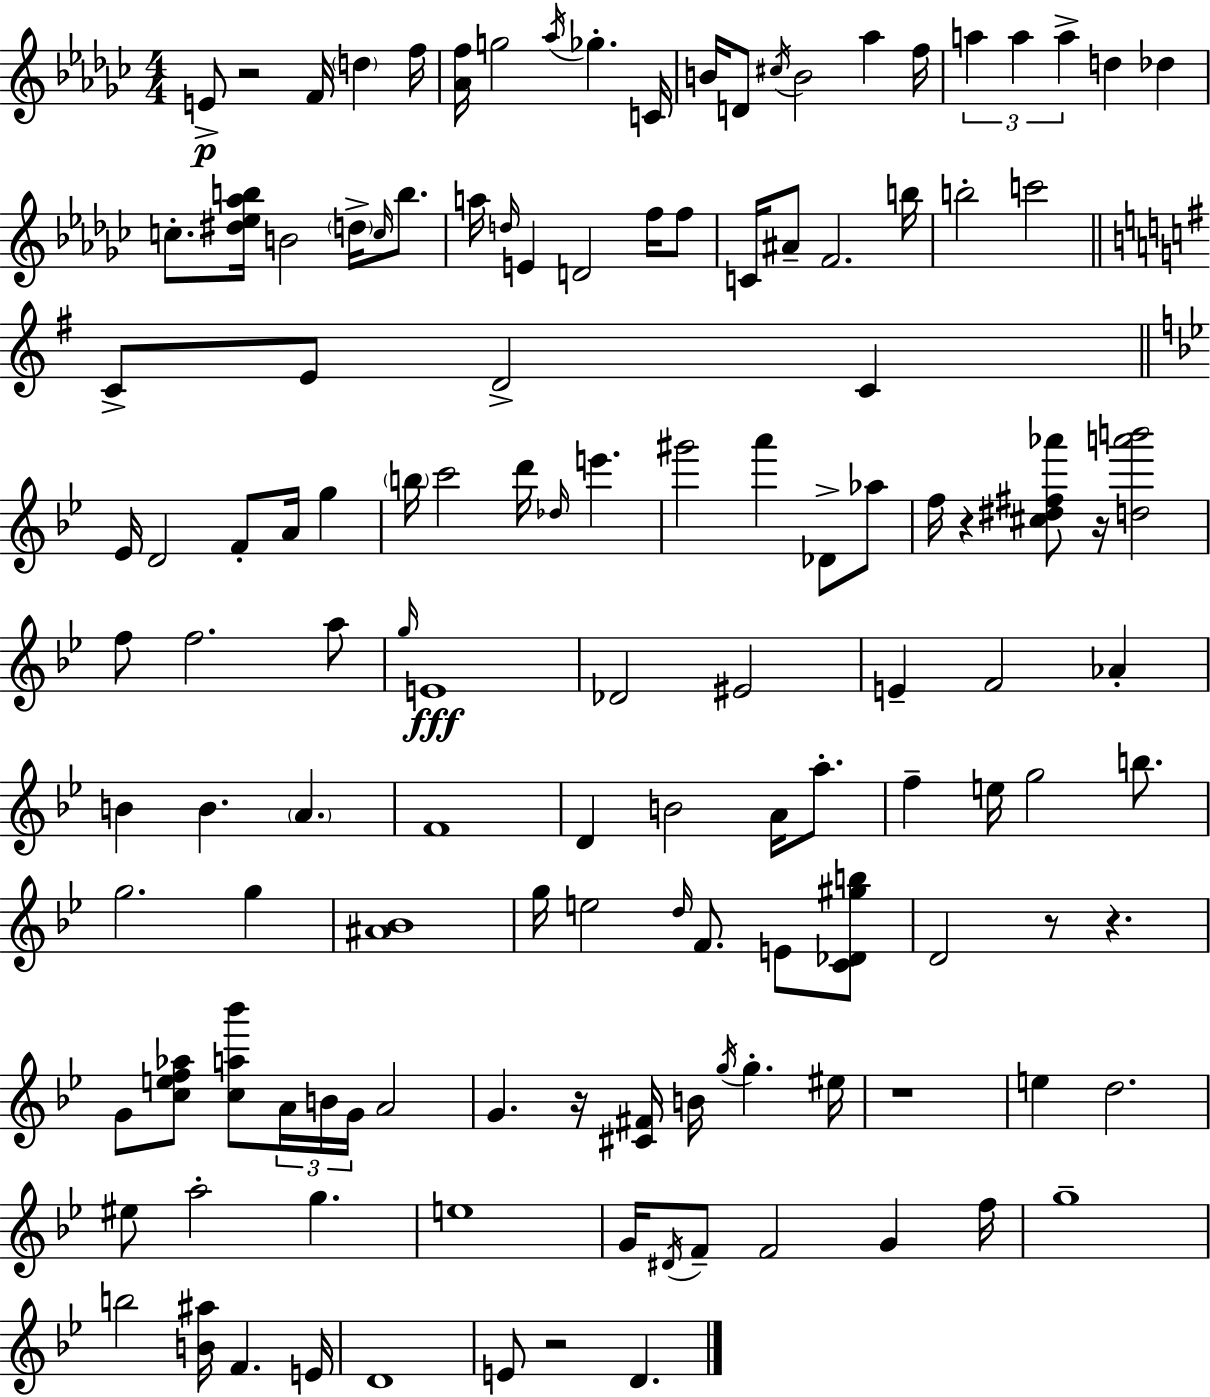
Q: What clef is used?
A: treble